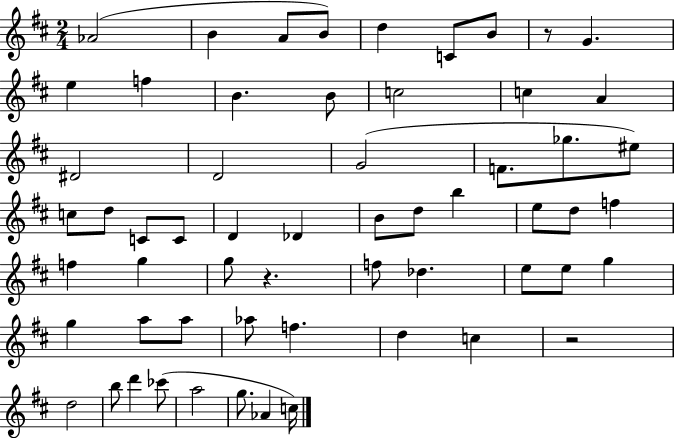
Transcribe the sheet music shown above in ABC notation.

X:1
T:
M:2/4
L:1/8
K:D
(_A4 | B2 A B) | d2 =C B | z G3 |
e2 =f2 | B3 B | =c4 | =c2 A2 |
^D4 | D4 | (G4 | =F3/2 _g3/2 ^e) |
=c d =C =C | D2 _D2 | B d b2 | e d =f2 |
=f2 g2 | g z3 | =f _d3 | e e g2 |
g2 a a | _a =f3 | d2 =c2 | z4 |
d4 | b d'2 (_c' | a4 | g3/2 _A2 =c/2) |]